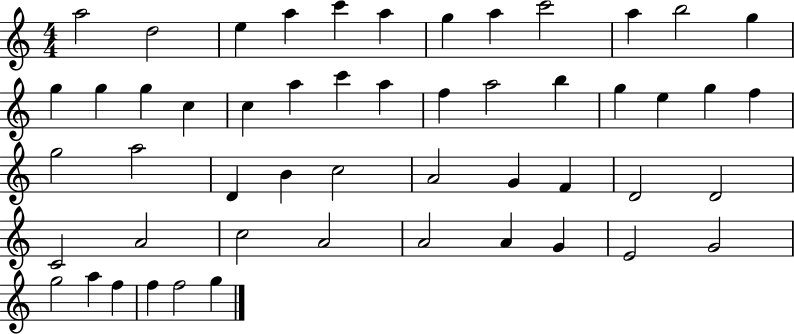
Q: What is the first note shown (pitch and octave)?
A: A5